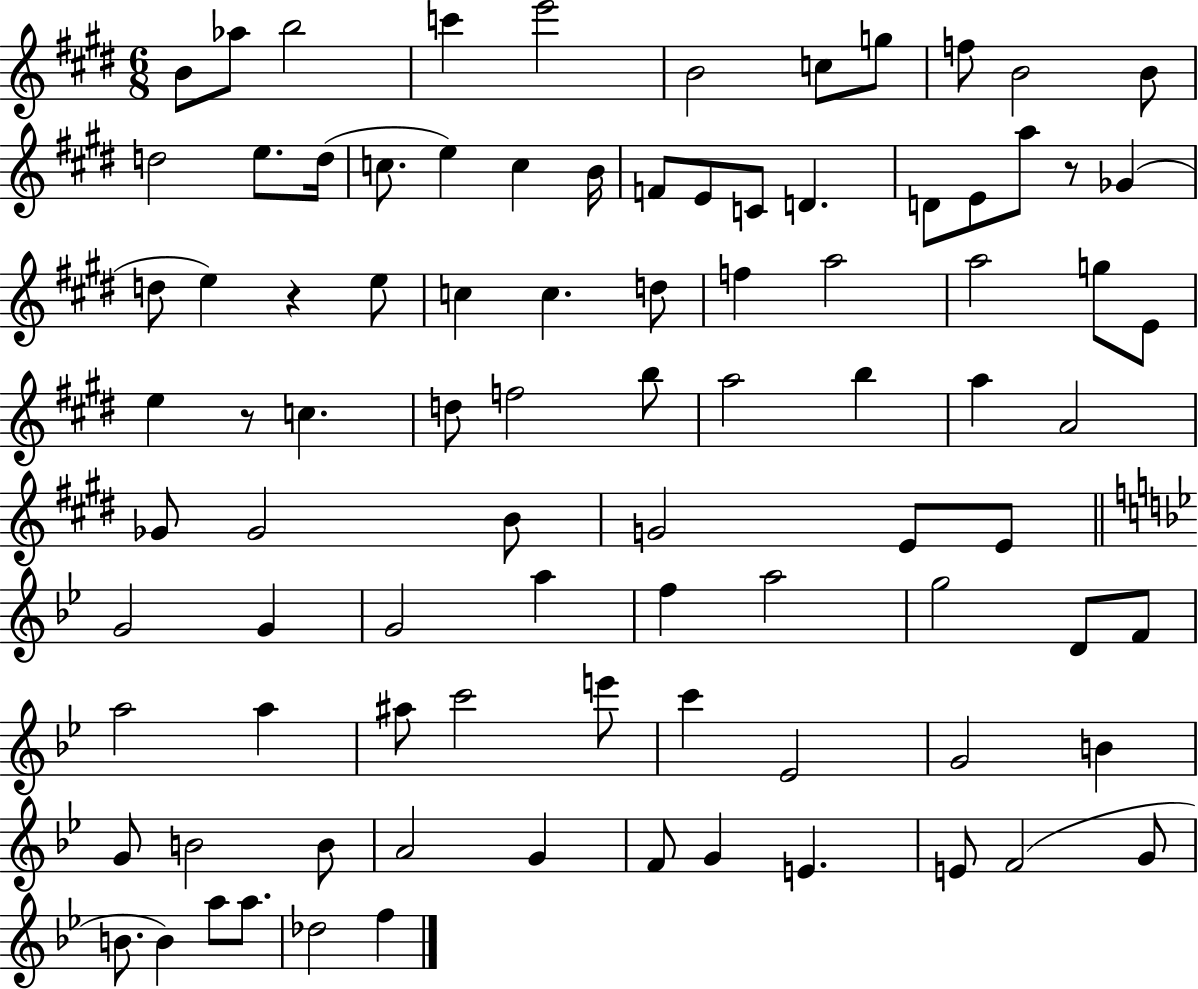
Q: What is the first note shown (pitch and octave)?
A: B4